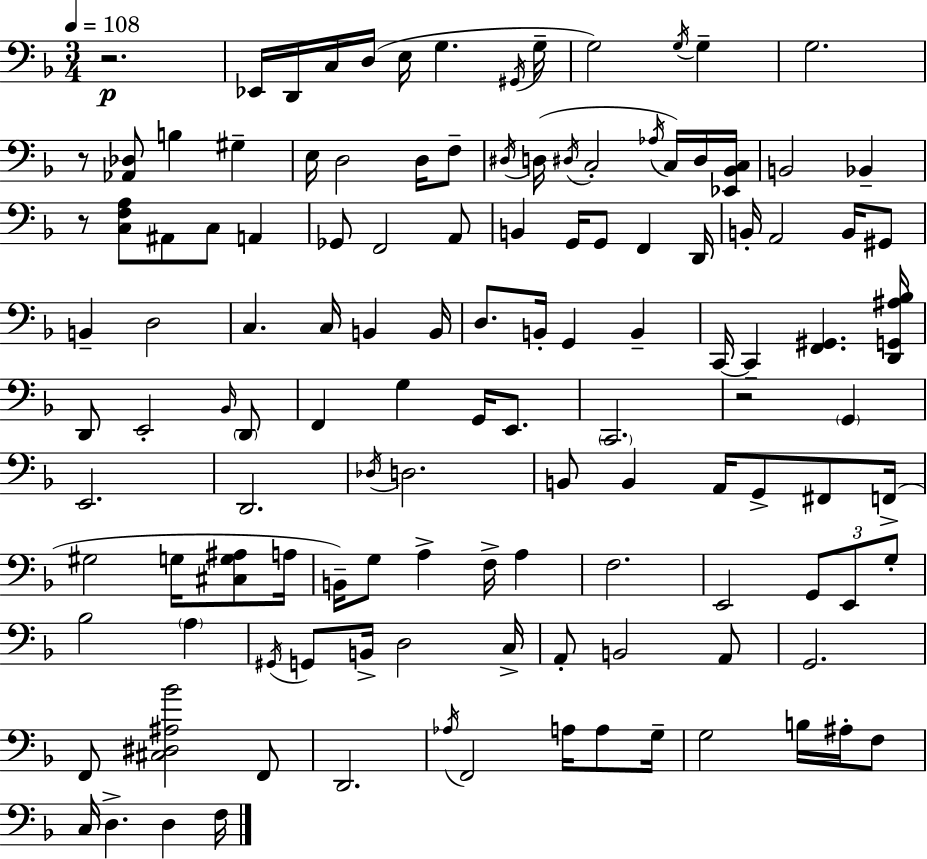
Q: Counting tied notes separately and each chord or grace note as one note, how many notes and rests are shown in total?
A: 125